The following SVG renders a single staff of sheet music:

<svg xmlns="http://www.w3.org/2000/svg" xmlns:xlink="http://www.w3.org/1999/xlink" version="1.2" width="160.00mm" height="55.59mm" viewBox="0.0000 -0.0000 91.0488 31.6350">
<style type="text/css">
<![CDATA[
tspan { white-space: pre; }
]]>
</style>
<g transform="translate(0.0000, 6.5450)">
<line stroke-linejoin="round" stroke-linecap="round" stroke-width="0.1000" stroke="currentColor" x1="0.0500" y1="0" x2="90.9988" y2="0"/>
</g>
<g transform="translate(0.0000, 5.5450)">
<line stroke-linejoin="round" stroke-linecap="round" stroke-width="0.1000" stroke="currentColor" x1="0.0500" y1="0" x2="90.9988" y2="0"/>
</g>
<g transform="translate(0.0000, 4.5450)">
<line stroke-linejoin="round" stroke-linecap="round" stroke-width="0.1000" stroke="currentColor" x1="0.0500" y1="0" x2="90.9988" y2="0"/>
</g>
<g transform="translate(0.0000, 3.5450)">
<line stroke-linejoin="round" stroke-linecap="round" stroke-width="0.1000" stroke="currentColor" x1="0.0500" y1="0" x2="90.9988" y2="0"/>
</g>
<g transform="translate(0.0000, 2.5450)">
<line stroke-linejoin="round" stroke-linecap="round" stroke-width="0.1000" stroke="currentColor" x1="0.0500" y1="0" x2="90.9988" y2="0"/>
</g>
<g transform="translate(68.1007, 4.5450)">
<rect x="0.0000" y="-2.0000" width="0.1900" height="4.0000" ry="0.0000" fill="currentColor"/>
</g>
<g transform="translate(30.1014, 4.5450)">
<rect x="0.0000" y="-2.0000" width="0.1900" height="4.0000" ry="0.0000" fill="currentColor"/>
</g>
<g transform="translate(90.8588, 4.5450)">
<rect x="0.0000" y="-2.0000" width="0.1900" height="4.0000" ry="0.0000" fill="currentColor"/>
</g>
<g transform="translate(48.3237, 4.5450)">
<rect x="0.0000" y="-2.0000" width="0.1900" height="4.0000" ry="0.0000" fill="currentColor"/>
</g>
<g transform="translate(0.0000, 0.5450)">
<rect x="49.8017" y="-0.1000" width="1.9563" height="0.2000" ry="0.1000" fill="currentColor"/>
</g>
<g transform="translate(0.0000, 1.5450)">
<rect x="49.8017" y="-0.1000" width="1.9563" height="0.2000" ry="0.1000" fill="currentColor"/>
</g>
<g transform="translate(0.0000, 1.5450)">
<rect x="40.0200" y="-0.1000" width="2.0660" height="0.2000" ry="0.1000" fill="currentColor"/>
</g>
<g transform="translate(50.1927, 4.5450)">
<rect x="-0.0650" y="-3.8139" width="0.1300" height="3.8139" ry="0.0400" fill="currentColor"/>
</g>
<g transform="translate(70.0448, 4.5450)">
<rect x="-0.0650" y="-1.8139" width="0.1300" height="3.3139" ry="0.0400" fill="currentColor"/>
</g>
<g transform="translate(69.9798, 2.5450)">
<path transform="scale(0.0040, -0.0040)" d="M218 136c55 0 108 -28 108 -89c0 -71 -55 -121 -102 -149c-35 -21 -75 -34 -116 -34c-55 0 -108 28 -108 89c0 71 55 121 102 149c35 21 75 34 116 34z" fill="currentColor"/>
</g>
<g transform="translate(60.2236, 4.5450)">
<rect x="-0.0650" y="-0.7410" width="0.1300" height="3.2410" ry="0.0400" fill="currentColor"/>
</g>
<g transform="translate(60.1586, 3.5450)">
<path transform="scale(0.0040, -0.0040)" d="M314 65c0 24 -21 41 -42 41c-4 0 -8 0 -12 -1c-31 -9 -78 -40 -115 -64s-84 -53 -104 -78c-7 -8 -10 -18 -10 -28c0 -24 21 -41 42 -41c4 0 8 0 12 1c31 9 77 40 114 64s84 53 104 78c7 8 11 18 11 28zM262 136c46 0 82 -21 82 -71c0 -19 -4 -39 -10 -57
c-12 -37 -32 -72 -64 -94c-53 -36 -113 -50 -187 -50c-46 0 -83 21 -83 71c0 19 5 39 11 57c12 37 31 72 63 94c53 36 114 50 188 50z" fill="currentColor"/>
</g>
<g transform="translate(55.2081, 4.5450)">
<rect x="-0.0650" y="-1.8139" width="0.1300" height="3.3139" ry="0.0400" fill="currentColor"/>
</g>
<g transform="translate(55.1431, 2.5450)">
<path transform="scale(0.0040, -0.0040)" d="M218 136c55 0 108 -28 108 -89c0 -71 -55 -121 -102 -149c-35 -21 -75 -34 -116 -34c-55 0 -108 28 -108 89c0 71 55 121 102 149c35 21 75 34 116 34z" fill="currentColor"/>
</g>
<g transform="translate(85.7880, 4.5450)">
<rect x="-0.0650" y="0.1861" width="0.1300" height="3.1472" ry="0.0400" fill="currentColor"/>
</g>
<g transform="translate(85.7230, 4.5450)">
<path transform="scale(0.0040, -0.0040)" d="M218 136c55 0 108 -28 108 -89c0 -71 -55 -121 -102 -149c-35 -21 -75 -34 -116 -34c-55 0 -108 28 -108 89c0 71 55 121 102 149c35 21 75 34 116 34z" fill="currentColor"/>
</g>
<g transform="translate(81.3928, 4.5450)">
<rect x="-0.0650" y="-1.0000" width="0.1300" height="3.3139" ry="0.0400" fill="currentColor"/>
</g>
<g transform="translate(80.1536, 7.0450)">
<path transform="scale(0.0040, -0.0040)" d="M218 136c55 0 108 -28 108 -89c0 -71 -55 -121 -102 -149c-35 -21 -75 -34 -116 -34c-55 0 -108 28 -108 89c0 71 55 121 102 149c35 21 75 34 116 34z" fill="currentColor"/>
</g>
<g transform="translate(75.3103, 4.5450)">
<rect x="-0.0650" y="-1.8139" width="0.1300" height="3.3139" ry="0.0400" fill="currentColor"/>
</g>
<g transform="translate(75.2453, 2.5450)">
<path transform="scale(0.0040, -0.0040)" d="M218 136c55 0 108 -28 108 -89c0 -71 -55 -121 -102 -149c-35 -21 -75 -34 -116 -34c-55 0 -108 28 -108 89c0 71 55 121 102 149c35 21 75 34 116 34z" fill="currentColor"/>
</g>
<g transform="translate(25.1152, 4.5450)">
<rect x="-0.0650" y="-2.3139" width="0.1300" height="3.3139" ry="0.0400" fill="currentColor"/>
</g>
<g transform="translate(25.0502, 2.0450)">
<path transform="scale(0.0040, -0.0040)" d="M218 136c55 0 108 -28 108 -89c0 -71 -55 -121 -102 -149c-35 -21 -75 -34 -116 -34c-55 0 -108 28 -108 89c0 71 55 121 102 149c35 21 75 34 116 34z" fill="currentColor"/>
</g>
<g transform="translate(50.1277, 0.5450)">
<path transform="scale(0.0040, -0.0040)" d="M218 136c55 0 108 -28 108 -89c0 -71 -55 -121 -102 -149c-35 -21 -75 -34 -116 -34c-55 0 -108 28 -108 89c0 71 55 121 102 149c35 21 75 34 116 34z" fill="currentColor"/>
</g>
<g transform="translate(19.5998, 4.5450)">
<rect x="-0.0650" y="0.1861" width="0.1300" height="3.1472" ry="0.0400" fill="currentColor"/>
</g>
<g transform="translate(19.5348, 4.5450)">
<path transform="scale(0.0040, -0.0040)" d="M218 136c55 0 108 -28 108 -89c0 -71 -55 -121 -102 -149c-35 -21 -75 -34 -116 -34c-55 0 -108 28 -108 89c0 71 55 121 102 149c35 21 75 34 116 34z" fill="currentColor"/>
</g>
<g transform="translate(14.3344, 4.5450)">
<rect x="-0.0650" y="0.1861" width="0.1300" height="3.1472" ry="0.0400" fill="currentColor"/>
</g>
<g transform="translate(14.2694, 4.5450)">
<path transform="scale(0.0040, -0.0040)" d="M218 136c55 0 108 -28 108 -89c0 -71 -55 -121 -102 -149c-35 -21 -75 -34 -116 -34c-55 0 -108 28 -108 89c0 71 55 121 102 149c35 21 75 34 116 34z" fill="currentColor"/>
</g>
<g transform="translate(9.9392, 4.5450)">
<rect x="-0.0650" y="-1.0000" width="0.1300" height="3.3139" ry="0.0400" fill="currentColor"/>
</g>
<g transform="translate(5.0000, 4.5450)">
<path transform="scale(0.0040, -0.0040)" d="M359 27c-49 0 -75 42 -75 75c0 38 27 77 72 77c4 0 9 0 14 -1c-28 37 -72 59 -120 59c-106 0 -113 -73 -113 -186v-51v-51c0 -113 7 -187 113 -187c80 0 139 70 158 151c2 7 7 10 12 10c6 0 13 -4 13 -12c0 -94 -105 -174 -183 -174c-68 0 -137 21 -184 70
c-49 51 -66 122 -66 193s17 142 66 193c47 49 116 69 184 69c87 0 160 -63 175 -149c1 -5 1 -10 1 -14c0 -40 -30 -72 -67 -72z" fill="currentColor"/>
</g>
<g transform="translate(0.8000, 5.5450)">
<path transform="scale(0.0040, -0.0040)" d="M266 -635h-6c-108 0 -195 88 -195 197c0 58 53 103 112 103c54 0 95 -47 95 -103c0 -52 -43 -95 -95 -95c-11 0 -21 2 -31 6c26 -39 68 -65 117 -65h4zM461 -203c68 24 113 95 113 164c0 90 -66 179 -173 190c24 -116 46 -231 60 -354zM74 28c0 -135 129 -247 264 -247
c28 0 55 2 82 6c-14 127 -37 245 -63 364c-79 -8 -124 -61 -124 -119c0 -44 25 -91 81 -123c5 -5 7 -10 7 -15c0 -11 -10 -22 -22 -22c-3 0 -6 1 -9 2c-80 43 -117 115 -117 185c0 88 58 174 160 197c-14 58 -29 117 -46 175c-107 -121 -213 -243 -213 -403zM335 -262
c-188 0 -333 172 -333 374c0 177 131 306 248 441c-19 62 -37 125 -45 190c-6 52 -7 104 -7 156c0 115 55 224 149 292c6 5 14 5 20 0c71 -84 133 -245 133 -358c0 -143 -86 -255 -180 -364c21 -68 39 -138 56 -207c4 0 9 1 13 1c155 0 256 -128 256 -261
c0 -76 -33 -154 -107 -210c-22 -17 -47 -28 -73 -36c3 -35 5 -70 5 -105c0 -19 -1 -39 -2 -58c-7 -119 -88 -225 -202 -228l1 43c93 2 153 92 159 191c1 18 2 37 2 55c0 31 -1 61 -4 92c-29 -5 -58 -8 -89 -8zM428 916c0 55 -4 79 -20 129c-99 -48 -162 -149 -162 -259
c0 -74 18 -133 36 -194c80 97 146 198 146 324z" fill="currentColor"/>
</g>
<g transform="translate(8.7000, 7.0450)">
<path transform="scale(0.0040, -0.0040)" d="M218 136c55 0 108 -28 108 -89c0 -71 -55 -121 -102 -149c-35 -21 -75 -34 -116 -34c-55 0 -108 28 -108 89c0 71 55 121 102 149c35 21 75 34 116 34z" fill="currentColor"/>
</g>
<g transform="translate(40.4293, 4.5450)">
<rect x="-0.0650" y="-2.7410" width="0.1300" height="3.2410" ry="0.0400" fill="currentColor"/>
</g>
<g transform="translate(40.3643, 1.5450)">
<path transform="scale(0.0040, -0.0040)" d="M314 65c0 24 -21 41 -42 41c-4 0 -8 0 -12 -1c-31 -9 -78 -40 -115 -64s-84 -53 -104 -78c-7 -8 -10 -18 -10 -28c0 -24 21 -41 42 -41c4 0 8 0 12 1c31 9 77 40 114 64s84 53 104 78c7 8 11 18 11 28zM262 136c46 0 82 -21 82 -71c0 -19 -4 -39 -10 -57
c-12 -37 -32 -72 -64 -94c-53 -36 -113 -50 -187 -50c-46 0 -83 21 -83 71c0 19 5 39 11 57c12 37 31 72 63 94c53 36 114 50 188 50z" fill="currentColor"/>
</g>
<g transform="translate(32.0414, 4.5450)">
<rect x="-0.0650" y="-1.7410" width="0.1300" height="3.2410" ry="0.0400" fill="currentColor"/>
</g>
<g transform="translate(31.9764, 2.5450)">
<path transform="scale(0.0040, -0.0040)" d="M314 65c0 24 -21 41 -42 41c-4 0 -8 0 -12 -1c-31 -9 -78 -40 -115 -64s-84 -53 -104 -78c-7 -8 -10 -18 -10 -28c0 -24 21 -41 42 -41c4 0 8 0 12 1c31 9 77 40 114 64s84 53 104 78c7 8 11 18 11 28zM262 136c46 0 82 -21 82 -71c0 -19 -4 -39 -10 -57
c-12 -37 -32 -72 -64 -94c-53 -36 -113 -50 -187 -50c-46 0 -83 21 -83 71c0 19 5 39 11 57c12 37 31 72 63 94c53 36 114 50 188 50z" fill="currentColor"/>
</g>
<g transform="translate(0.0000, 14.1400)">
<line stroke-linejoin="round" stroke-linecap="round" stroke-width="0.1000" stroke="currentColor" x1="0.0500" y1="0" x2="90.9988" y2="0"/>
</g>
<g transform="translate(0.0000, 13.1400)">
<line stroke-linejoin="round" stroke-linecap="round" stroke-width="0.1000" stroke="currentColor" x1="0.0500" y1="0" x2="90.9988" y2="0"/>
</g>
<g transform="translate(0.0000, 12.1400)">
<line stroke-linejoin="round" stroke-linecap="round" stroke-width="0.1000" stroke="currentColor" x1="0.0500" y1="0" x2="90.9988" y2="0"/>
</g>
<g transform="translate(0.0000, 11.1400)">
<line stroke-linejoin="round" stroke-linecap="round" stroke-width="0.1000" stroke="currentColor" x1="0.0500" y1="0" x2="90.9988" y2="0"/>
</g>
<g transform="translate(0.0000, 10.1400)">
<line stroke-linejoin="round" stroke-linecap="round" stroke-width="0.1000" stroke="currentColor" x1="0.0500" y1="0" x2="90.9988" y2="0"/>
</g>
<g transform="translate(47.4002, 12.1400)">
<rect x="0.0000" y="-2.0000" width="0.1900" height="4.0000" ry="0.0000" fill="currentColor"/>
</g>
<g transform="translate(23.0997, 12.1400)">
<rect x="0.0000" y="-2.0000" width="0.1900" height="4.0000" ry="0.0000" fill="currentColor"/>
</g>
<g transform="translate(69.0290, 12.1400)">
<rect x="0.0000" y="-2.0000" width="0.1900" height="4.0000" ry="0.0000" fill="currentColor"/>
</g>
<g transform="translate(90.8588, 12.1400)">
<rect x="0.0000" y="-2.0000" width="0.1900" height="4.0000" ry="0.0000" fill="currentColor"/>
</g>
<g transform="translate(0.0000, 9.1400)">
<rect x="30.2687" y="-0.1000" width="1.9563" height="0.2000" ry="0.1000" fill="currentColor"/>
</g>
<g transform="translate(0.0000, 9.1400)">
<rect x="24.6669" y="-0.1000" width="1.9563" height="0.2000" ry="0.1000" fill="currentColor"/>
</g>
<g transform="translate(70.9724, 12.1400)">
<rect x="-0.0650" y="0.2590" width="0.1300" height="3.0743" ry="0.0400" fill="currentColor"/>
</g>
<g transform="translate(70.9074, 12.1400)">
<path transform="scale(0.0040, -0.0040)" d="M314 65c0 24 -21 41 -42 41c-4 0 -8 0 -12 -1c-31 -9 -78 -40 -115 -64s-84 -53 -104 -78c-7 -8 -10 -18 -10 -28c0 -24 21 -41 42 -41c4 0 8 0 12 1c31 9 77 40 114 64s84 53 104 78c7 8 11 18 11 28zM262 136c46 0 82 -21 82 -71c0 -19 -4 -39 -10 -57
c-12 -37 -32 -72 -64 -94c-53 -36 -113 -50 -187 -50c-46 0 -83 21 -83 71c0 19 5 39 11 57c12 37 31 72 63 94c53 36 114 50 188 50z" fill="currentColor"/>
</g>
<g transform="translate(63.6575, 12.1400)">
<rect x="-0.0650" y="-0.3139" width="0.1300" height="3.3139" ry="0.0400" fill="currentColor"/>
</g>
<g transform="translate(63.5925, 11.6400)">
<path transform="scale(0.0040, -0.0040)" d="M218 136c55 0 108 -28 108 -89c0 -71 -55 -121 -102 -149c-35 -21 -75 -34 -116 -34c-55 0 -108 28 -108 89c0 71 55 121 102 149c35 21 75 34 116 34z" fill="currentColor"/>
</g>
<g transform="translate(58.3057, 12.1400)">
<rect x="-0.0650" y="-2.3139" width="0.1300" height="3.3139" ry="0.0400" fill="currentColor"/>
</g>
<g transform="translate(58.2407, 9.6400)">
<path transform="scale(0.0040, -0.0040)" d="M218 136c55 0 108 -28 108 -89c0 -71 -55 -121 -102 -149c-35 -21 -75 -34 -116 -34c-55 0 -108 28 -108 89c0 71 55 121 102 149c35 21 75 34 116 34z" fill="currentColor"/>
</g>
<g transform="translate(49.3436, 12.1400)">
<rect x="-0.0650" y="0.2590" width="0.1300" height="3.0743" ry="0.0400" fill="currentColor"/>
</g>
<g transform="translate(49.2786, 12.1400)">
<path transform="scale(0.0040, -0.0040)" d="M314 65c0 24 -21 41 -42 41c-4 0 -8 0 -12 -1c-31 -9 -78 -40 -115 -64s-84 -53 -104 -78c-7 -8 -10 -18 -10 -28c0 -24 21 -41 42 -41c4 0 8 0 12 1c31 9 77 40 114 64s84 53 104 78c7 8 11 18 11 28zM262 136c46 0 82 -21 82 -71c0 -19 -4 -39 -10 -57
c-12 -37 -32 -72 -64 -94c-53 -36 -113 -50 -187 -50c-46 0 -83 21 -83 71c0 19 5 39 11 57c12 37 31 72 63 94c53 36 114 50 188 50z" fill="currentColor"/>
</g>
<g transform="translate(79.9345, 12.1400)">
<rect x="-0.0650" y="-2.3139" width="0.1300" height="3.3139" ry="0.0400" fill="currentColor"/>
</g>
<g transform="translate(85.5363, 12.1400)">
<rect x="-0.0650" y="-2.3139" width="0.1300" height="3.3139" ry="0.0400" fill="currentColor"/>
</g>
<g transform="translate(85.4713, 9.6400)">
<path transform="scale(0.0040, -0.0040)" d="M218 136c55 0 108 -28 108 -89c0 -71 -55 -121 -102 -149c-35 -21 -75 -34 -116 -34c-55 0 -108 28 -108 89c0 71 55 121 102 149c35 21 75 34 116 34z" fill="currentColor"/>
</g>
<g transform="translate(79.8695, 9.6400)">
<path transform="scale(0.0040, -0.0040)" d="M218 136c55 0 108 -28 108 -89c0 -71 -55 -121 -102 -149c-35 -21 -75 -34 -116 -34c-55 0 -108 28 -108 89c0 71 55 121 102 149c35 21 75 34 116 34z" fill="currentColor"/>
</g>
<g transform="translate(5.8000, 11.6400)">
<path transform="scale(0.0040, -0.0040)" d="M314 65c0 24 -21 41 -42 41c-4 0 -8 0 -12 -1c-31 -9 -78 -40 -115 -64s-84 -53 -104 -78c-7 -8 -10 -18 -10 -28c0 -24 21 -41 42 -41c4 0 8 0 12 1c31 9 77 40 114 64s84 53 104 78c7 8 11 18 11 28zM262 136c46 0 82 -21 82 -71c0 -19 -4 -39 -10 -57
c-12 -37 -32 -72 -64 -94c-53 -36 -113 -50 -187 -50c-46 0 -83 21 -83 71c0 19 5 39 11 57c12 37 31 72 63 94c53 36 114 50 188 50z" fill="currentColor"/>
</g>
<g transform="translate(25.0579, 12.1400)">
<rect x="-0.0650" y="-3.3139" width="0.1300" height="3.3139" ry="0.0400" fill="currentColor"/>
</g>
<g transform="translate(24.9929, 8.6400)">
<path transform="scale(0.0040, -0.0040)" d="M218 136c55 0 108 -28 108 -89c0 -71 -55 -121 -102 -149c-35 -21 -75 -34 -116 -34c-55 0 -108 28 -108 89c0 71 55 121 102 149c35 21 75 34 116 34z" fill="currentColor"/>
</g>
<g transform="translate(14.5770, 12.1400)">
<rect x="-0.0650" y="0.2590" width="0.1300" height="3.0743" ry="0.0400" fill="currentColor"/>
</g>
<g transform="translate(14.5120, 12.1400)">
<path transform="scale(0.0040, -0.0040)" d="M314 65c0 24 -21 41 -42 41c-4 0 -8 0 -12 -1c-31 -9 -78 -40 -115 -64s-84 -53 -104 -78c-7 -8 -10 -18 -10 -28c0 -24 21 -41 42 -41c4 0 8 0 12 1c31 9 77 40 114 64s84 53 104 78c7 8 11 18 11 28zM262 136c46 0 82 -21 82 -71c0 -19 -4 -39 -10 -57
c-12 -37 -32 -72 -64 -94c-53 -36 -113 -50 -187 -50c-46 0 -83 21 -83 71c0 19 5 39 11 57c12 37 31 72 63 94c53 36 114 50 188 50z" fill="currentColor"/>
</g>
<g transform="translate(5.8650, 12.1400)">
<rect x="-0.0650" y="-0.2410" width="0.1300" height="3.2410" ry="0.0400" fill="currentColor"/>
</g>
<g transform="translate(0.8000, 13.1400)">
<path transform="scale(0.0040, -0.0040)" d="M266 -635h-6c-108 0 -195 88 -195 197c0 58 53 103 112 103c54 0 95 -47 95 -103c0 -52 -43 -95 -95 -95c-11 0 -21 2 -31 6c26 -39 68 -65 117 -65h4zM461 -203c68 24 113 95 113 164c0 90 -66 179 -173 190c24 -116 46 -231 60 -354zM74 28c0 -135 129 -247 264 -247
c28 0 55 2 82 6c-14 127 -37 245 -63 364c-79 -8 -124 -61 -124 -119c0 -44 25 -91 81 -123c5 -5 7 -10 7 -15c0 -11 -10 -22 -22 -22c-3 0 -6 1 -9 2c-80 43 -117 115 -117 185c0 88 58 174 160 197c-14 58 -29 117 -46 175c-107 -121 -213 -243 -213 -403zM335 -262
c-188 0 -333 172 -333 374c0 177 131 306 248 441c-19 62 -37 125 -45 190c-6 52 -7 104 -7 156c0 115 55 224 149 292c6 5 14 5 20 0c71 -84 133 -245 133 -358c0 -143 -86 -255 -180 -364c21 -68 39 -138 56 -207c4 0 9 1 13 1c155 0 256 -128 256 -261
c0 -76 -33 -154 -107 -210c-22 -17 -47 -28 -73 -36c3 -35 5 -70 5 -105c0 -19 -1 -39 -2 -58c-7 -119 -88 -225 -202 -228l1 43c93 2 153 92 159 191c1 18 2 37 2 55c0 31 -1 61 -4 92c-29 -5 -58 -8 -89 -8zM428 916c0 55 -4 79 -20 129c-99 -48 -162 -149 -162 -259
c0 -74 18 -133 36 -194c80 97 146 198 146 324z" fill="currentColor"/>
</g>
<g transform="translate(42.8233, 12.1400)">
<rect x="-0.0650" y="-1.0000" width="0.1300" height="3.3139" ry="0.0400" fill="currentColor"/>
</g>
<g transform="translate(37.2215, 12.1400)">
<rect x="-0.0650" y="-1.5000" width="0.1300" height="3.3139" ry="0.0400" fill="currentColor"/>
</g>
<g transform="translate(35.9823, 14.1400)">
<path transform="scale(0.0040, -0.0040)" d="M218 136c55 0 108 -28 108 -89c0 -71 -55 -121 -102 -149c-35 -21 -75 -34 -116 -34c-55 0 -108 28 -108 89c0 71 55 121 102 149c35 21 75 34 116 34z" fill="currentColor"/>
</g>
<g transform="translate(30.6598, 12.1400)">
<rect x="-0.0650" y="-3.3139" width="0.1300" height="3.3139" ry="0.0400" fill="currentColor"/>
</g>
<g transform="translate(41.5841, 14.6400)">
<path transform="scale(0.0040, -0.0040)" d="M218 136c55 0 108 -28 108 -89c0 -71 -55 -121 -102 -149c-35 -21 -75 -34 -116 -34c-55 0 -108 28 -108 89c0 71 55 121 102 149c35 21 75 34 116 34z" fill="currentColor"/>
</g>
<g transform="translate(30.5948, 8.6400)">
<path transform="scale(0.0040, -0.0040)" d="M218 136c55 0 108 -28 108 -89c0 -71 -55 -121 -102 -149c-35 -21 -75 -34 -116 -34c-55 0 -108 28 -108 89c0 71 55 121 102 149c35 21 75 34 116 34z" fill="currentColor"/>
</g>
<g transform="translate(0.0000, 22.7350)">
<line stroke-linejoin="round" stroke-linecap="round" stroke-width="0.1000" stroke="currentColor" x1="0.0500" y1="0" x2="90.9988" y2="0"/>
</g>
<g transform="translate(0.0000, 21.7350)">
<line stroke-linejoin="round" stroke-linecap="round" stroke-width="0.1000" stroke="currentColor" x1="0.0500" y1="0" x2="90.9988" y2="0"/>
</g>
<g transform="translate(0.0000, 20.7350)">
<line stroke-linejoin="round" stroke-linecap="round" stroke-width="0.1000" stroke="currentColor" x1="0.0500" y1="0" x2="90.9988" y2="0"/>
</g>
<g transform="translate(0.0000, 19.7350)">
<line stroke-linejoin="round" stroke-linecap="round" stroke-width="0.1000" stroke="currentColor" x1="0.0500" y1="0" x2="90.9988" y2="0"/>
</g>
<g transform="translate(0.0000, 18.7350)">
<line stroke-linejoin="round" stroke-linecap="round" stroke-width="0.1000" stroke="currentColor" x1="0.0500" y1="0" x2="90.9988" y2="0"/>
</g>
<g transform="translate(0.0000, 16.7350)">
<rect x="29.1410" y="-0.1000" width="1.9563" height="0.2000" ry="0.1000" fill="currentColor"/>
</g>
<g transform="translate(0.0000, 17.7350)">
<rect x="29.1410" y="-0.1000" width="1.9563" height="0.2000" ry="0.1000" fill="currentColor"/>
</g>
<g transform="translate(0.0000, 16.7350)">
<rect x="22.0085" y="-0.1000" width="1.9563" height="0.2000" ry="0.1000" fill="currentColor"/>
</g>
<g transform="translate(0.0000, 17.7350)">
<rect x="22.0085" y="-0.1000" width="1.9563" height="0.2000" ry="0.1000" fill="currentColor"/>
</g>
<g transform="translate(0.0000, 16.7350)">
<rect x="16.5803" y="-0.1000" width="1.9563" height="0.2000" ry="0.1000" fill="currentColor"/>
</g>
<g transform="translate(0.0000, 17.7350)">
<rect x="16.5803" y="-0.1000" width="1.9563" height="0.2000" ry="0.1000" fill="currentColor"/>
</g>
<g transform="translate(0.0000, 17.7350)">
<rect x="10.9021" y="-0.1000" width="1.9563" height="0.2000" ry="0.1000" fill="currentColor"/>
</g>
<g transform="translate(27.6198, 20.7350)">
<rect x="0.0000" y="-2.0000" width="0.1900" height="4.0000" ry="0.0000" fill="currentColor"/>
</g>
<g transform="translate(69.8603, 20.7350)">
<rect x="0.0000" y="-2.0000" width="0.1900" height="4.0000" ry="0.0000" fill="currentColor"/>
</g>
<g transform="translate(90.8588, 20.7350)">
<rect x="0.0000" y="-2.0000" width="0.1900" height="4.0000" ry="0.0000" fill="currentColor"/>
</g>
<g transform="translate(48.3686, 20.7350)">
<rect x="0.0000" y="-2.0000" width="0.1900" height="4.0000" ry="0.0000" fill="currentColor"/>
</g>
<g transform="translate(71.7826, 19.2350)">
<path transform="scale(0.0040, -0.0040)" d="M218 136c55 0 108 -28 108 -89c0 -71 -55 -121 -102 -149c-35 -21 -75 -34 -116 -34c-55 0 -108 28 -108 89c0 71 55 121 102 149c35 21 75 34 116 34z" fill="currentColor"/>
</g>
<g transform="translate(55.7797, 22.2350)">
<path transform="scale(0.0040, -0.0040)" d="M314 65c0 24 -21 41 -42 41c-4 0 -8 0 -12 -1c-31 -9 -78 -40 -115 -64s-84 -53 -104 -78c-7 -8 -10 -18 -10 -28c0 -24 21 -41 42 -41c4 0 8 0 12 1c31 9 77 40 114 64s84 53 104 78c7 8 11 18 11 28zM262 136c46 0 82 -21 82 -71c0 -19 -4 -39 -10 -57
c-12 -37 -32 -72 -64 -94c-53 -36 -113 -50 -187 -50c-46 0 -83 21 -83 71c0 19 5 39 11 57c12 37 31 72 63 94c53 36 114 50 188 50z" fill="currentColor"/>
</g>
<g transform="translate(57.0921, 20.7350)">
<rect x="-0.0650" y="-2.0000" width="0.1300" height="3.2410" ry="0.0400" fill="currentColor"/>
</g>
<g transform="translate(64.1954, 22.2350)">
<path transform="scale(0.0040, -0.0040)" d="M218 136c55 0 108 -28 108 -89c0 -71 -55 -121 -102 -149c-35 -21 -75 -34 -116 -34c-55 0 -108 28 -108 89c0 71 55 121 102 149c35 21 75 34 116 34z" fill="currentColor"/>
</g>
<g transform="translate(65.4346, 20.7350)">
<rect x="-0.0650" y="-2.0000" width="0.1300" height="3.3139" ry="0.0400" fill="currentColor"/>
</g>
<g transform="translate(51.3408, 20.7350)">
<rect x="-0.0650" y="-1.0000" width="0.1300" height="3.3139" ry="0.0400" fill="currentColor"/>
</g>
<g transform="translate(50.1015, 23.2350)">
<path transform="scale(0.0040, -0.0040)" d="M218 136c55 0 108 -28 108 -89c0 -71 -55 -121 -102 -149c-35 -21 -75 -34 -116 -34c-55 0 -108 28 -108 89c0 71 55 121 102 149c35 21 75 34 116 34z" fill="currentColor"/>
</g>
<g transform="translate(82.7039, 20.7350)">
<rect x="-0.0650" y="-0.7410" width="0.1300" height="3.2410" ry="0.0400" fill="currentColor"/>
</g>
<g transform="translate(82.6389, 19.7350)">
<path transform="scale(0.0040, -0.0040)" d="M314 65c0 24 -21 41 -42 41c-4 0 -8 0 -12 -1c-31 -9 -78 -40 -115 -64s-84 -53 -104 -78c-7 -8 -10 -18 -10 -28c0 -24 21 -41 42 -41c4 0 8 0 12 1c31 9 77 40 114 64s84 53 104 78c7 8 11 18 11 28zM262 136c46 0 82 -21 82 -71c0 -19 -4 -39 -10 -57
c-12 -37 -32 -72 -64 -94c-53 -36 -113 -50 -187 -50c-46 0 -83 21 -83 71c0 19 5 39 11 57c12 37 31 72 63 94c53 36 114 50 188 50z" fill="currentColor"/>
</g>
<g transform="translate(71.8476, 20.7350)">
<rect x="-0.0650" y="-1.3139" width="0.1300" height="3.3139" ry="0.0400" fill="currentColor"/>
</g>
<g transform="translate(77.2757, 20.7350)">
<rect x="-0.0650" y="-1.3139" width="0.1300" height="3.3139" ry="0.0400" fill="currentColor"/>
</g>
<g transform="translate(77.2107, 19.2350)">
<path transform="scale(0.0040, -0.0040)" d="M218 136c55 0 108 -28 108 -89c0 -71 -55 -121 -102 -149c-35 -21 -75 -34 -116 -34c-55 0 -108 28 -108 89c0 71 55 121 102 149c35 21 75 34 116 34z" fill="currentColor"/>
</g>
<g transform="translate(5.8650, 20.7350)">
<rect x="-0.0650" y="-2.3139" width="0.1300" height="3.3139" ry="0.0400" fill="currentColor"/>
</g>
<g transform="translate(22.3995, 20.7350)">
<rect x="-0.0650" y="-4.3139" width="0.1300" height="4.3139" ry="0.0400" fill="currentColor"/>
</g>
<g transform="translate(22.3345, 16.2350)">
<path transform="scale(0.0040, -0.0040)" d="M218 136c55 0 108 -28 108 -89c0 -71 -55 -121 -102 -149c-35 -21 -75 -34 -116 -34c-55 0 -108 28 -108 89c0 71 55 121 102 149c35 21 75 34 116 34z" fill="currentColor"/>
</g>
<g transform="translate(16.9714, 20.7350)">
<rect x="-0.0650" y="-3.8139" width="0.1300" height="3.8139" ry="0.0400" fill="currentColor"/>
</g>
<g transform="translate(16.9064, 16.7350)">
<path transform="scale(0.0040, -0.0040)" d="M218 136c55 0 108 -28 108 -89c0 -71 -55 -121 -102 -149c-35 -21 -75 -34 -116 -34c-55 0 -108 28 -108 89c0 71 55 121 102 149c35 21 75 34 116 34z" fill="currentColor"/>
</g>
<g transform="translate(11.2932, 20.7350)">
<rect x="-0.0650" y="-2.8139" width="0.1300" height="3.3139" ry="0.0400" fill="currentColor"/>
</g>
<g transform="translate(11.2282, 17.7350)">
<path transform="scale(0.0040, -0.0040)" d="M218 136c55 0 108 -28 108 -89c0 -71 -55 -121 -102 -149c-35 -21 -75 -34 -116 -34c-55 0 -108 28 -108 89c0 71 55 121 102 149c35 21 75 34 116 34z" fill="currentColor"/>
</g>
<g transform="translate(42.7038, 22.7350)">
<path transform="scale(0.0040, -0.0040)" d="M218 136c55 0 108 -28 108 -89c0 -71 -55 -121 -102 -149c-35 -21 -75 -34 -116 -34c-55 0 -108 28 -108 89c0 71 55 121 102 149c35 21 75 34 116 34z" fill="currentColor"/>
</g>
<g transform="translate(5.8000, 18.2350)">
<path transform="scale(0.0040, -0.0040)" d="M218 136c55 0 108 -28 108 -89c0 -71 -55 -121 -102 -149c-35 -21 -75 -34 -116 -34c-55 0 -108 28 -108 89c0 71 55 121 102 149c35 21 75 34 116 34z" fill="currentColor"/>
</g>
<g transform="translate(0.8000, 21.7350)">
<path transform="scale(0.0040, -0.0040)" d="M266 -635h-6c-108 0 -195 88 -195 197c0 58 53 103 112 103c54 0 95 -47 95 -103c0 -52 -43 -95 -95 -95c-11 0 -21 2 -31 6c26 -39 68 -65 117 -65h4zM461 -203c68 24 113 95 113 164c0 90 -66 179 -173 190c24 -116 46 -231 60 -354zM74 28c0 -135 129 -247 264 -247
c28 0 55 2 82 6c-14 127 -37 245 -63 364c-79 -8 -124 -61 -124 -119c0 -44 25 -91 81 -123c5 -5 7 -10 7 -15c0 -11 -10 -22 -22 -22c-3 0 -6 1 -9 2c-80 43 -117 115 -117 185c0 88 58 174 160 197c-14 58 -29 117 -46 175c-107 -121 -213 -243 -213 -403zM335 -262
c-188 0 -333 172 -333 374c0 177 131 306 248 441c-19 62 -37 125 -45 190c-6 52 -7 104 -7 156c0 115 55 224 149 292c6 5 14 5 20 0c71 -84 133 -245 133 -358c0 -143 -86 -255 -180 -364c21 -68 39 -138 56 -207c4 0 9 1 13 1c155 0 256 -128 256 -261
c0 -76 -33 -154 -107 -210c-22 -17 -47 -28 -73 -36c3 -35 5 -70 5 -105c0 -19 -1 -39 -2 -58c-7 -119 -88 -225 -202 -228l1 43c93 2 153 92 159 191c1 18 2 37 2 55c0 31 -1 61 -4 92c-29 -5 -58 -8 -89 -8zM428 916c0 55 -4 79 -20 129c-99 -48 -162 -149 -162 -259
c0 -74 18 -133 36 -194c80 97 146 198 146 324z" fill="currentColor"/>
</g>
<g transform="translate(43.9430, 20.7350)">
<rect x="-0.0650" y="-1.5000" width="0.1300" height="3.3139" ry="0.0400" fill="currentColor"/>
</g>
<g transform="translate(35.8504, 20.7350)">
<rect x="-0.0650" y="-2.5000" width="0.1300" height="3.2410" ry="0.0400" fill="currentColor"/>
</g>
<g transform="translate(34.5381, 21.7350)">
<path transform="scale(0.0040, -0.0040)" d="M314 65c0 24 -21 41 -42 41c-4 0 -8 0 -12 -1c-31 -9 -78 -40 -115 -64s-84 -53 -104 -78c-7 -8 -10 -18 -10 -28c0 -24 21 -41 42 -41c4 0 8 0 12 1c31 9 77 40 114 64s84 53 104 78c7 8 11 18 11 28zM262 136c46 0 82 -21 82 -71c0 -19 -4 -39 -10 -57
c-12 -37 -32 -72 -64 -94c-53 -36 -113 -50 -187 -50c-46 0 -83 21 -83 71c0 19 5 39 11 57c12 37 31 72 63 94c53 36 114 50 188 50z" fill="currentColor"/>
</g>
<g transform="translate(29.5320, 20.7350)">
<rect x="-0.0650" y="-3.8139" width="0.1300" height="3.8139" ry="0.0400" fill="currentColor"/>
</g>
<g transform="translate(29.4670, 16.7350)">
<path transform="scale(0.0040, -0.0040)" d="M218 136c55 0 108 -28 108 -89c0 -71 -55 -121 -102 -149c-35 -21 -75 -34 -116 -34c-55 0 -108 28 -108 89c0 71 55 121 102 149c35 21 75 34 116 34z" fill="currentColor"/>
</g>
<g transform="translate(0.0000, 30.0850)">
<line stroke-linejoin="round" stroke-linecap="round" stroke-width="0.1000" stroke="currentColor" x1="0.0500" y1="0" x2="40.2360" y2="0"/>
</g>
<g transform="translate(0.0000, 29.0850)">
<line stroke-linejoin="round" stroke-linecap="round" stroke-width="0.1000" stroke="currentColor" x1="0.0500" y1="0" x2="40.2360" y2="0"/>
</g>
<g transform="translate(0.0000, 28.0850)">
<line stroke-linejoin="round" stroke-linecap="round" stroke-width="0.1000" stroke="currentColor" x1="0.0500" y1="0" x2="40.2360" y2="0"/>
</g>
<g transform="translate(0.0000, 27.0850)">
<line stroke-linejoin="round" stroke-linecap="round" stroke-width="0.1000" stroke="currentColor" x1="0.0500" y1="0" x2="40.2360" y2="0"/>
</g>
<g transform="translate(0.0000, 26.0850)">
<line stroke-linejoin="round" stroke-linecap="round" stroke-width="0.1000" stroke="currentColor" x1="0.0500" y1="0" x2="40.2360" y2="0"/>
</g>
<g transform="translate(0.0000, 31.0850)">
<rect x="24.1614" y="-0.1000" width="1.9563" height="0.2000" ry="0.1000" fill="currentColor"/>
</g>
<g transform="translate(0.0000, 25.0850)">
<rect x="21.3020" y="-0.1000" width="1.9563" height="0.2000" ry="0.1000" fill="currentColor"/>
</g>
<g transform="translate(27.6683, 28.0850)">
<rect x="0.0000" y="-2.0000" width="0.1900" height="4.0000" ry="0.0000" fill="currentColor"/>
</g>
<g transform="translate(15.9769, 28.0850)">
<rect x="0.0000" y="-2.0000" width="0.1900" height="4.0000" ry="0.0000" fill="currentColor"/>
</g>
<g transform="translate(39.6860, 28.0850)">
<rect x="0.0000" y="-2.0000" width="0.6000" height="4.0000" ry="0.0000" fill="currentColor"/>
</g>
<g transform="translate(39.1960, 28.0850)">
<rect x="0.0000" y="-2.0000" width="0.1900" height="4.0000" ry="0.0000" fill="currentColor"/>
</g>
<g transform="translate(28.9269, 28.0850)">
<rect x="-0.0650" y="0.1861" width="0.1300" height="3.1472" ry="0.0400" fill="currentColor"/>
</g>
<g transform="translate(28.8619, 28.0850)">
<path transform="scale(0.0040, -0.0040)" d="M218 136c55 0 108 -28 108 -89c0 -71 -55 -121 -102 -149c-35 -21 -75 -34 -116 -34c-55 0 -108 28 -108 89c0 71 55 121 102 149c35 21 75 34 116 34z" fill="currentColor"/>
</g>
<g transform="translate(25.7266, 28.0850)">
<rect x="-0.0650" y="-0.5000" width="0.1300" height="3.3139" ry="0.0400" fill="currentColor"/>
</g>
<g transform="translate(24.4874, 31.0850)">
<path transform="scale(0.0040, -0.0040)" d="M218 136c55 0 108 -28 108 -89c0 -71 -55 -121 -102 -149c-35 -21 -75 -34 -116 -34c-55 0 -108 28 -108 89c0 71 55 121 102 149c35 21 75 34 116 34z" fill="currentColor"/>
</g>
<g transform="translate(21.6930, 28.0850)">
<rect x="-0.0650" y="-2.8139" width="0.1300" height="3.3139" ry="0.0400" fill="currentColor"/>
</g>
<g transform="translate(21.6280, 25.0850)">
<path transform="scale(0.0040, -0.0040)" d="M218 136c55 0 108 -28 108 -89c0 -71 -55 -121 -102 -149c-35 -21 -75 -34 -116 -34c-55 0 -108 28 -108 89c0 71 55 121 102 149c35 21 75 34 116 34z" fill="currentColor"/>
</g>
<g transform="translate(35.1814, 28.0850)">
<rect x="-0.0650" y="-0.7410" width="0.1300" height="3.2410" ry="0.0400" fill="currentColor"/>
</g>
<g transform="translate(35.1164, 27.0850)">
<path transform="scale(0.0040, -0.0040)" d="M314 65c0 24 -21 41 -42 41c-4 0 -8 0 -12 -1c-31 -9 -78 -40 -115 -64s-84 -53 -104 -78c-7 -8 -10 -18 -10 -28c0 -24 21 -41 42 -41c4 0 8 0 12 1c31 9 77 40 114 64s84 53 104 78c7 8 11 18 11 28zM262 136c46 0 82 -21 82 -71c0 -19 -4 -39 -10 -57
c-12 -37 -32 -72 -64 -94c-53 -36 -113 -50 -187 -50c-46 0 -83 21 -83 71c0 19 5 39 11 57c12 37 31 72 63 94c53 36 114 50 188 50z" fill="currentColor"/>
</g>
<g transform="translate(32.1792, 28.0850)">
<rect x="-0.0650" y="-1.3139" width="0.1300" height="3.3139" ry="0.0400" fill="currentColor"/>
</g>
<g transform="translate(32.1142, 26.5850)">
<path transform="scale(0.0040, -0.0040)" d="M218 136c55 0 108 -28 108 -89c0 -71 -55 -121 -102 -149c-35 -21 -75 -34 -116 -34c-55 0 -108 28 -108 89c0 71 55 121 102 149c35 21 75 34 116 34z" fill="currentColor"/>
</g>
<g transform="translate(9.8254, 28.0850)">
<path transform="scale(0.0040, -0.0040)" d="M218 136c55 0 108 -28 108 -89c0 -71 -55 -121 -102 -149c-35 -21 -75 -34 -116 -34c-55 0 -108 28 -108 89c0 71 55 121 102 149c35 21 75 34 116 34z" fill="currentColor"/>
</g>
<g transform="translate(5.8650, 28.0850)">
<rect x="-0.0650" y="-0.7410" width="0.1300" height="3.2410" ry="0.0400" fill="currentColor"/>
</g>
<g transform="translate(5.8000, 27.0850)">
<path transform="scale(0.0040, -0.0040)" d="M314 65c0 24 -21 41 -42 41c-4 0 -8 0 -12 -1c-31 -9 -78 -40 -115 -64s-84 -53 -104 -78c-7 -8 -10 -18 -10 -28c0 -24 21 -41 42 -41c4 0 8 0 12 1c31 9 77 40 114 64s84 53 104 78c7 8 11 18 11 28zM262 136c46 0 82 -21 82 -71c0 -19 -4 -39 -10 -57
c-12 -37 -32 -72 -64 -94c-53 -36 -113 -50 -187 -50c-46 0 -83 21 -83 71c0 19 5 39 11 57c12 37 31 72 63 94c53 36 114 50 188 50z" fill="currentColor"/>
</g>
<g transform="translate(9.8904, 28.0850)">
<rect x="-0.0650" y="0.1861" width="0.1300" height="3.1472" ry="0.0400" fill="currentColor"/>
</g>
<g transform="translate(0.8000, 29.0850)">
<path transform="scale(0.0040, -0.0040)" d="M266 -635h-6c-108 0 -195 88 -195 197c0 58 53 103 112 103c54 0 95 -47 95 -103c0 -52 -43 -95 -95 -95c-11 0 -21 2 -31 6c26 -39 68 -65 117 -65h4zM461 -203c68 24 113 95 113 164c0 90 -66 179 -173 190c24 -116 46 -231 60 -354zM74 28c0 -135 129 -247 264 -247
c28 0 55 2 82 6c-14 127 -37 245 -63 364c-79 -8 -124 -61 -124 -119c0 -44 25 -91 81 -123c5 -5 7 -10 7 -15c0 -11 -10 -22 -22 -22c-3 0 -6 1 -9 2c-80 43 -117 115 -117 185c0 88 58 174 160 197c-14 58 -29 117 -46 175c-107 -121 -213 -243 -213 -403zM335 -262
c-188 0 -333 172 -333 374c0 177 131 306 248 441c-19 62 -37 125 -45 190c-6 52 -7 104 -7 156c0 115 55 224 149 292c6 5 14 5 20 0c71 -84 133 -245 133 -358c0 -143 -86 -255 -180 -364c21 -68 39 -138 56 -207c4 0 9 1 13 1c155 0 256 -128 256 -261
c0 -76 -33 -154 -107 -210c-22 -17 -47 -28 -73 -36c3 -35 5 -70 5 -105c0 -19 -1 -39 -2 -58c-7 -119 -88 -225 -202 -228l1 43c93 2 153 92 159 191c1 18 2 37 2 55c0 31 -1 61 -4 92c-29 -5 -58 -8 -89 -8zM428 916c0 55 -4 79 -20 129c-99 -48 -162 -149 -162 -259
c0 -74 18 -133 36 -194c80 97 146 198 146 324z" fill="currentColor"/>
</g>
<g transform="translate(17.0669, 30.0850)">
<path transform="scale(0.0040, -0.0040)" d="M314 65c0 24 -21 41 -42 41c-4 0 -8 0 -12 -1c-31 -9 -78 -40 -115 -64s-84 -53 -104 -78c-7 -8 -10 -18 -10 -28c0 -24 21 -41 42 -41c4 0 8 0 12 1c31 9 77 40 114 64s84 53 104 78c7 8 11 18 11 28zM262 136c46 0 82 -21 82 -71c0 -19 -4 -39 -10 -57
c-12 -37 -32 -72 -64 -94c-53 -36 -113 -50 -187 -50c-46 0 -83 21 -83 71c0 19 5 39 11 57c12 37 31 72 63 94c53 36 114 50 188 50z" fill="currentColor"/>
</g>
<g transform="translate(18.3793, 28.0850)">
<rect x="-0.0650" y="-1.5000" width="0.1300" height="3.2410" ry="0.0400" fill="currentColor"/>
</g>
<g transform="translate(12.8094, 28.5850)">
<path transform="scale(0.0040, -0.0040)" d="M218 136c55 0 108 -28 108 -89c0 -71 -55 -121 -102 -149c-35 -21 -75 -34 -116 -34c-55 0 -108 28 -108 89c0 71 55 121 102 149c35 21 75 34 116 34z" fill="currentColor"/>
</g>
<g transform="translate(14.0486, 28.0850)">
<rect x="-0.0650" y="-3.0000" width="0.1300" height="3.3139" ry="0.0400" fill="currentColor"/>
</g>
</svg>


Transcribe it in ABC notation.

X:1
T:
M:C
L:1/8
K:C
D2 B2 B2 g2 | f4 a4 | c'2 f2 d4 | f2 f2 D2 B2 |
c4 B4 | b2 b2 E2 D2 | B4 g2 c2 | B4 g2 g2 |
g2 a2 c'2 d'2 | c'2 G4 E2 | D2 F4 F2 | e2 e2 d4 |
d4 B2 A2 | E4 a2 C2 | B2 e2 d4 |]